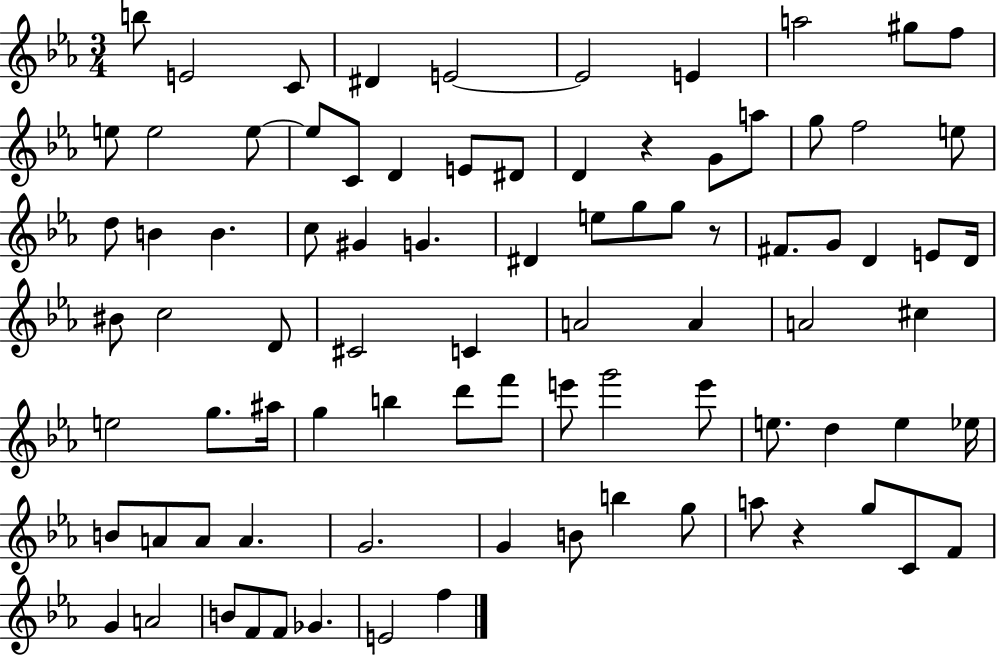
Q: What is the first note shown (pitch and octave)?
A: B5